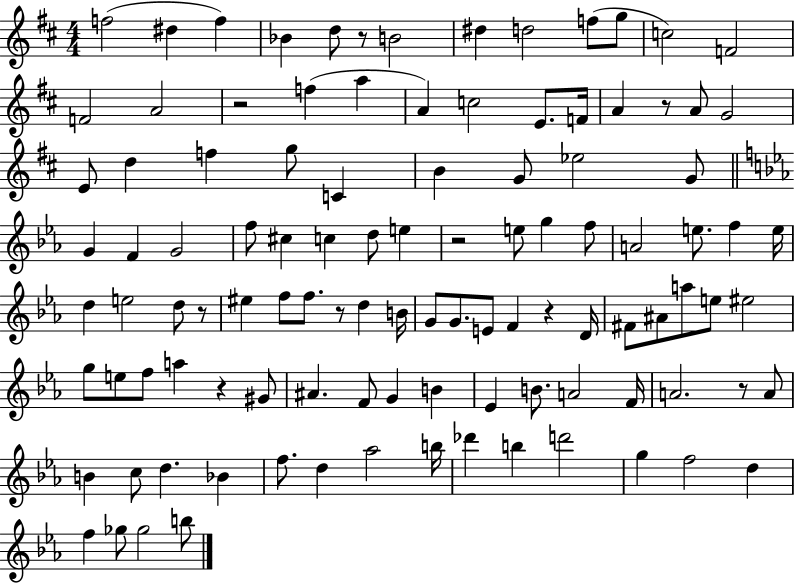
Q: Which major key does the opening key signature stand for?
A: D major